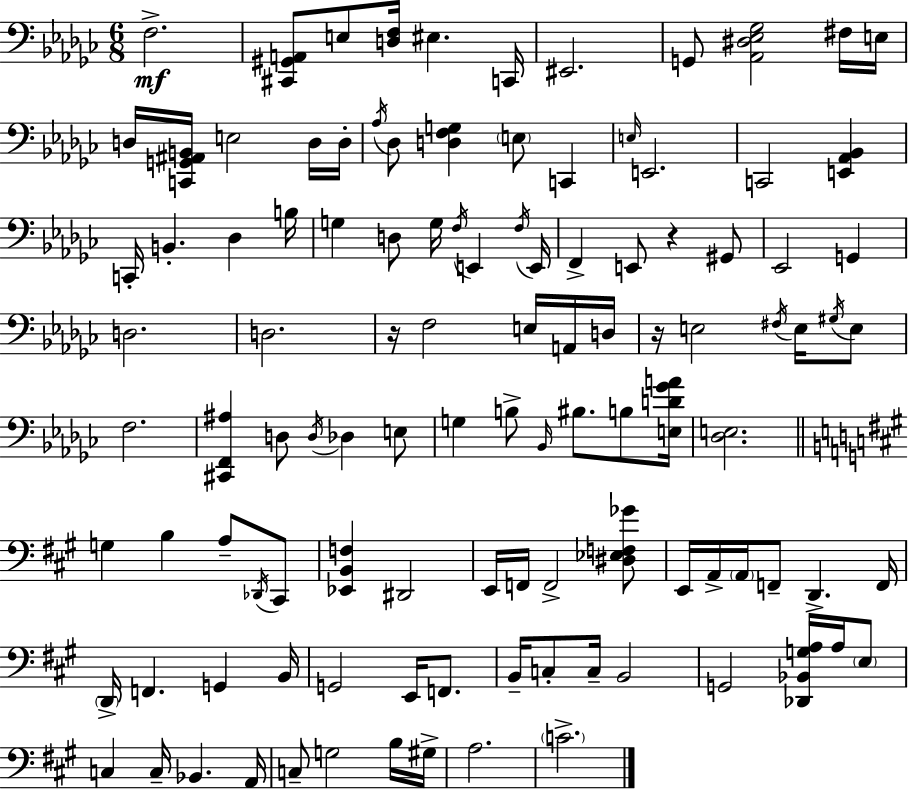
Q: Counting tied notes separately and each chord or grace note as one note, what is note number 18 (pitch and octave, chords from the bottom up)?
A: Db3